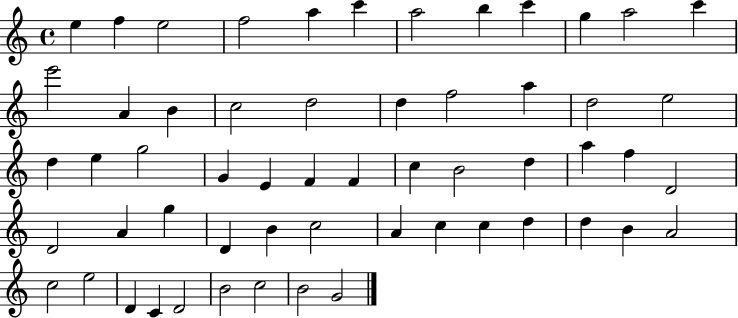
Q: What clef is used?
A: treble